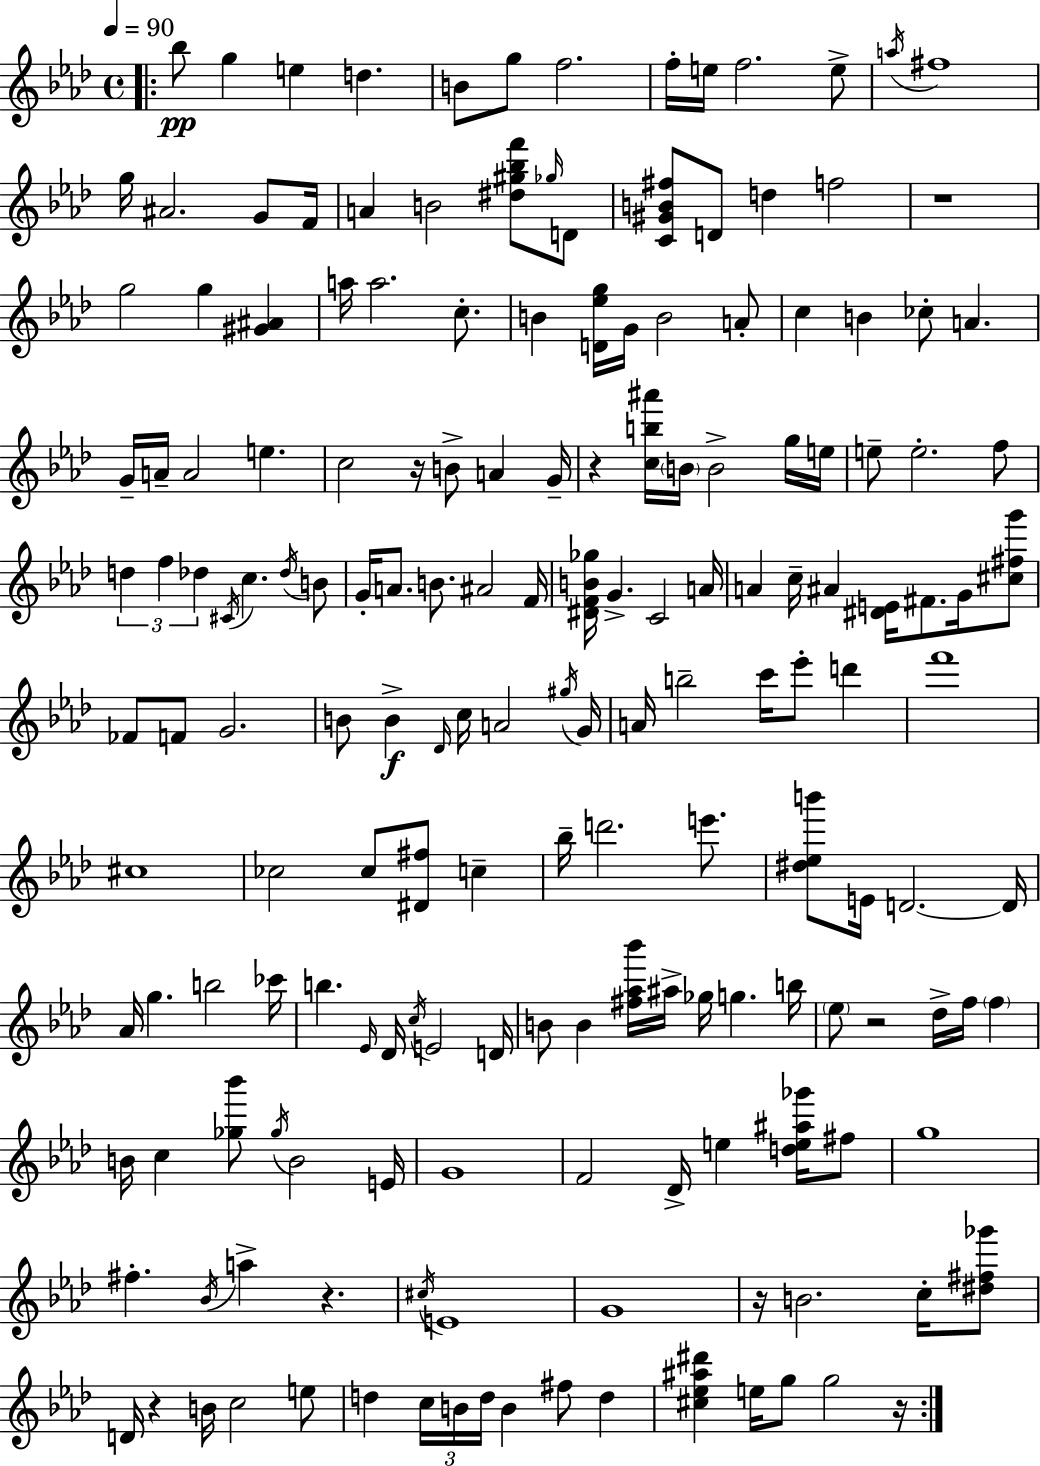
Bb5/e G5/q E5/q D5/q. B4/e G5/e F5/h. F5/s E5/s F5/h. E5/e {A5/s} F#5/w G5/s A#4/h. G4/e F4/s A4/q B4/h [D#5,G#5,Bb5,F6]/e {Gb5/s} D4/e [C4,G#4,B4,F#5]/e D4/e D5/q F5/h R/w G5/h G5/q [G#4,A#4]/q A5/s A5/h. C5/e. B4/q [D4,Eb5,G5]/s G4/s B4/h A4/e C5/q B4/q Cb5/e A4/q. G4/s A4/s A4/h E5/q. C5/h R/s B4/e A4/q G4/s R/q [C5,B5,A#6]/s B4/s B4/h G5/s E5/s E5/e E5/h. F5/e 3(D5/q F5/q Db5/q) {C#4/s} C5/q. {Db5/s} B4/e G4/s A4/e. B4/e. A#4/h F4/s [D#4,F4,B4,Gb5]/s G4/q. C4/h A4/s A4/q C5/s A#4/q [D#4,E4]/s F#4/e. G4/s [C#5,F#5,G6]/e Fb4/e F4/e G4/h. B4/e B4/q {Db4/s} C5/s A4/h {G#5/s} G4/s A4/s B5/h C6/s Eb6/e D6/q F6/w C#5/w Cb5/h Cb5/e [D#4,F#5]/e C5/q Bb5/s D6/h. E6/e. [D#5,Eb5,B6]/e E4/s D4/h. D4/s Ab4/s G5/q. B5/h Cb6/s B5/q. {Eb4/s} Db4/s {C5/s} E4/h D4/s B4/e B4/q [F#5,Ab5,Bb6]/s A#5/s Gb5/s G5/q. B5/s Eb5/e R/h Db5/s F5/s F5/q B4/s C5/q [Gb5,Bb6]/e {Gb5/s} B4/h E4/s G4/w F4/h Db4/s E5/q [D5,E5,A#5,Gb6]/s F#5/e G5/w F#5/q. {Bb4/s} A5/q R/q. {C#5/s} E4/w G4/w R/s B4/h. C5/s [D#5,F#5,Gb6]/e D4/s R/q B4/s C5/h E5/e D5/q 3(C5/s B4/s D5/s) B4/q F#5/e D5/q [C#5,Eb5,A#5,D#6]/q E5/s G5/e G5/h R/s